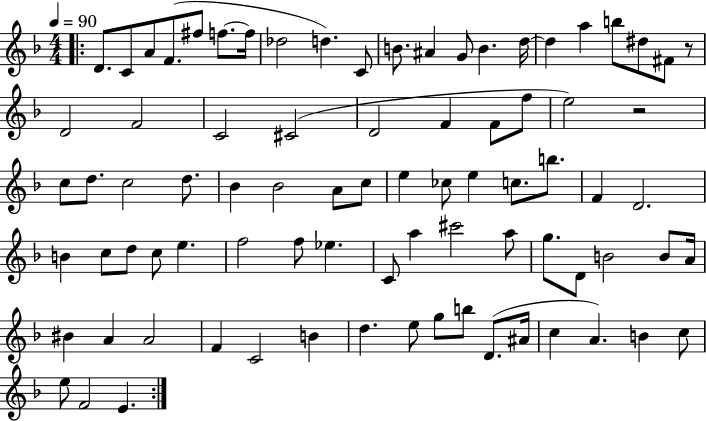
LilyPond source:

{
  \clef treble
  \numericTimeSignature
  \time 4/4
  \key f \major
  \tempo 4 = 90
  \repeat volta 2 { \bar ".|:" d'8. c'8 a'8 f'8.( fis''8 f''8.~ f''16 | des''2 d''4.) c'8 | b'8. ais'4 g'8 b'4. d''16~ | d''4 a''4 b''8 dis''8 fis'8 r8 | \break d'2 f'2 | c'2 cis'2( | d'2 f'4 f'8 f''8 | e''2) r2 | \break c''8 d''8. c''2 d''8. | bes'4 bes'2 a'8 c''8 | e''4 ces''8 e''4 c''8. b''8. | f'4 d'2. | \break b'4 c''8 d''8 c''8 e''4. | f''2 f''8 ees''4. | c'8 a''4 cis'''2 a''8 | g''8. d'8 b'2 b'8 a'16 | \break bis'4 a'4 a'2 | f'4 c'2 b'4 | d''4. e''8 g''8 b''8 d'8.( ais'16 | c''4 a'4.) b'4 c''8 | \break e''8 f'2 e'4. | }
}